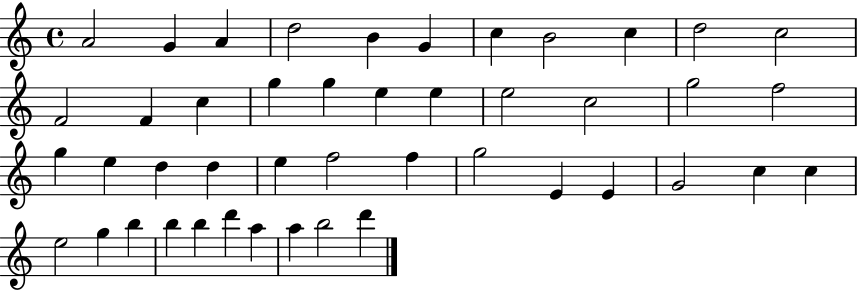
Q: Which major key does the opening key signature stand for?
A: C major